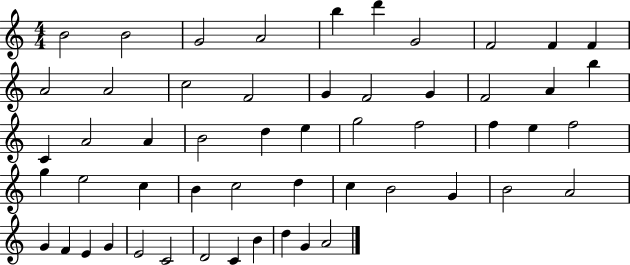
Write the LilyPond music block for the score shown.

{
  \clef treble
  \numericTimeSignature
  \time 4/4
  \key c \major
  b'2 b'2 | g'2 a'2 | b''4 d'''4 g'2 | f'2 f'4 f'4 | \break a'2 a'2 | c''2 f'2 | g'4 f'2 g'4 | f'2 a'4 b''4 | \break c'4 a'2 a'4 | b'2 d''4 e''4 | g''2 f''2 | f''4 e''4 f''2 | \break g''4 e''2 c''4 | b'4 c''2 d''4 | c''4 b'2 g'4 | b'2 a'2 | \break g'4 f'4 e'4 g'4 | e'2 c'2 | d'2 c'4 b'4 | d''4 g'4 a'2 | \break \bar "|."
}